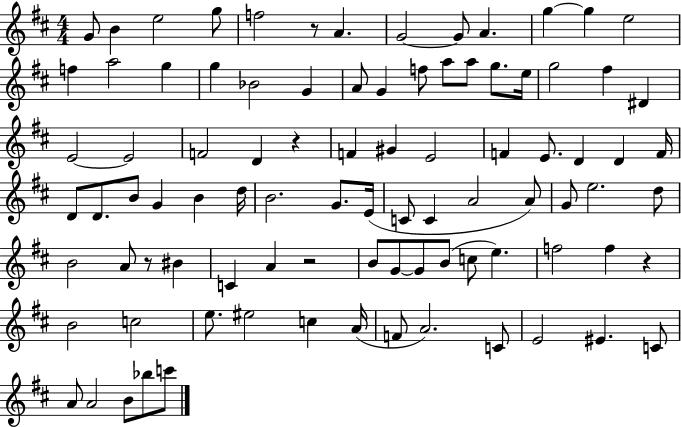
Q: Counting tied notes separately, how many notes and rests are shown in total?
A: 91